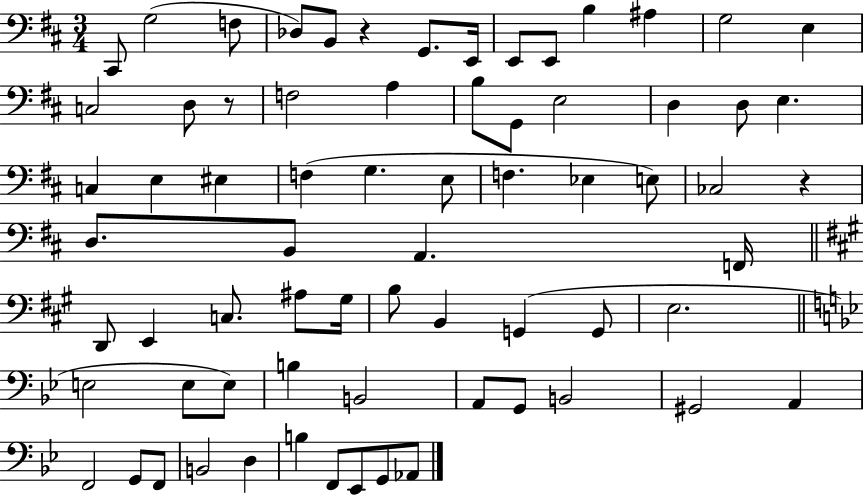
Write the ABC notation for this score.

X:1
T:
M:3/4
L:1/8
K:D clef=bass
C,, (G,4 =F, | _D,) B,, z2 G,,3/2 E,,/2 | E,, E,, B,2 ^A,2 | G,4 E,2 |
=C,4 D, z | =F,4 A,2 | B, G,, E,4 | D,2 D, E,3 |
=C,2 E,2 ^E,2 | (=F,2 G,3 E, | =F,3 _E,2 =E,) | _C,4 z2 |
D,3/2 B,, A,,3 =F,,/2 ||
K:A clef=bass
D,, E,,2 =C,3/2 ^A, G,/2 | B, B,,2 (=G,,2 =G,, | E,6 ||
K:Gm clef=bass
=E,4 =E, =E,) | =B,2 =B,,4 | A,, G,, =B,,4 | ^G,,4 A,,2 |
F,,4 G,, F,, | =B,,4 D,2 | =B,2 F,, E,, G,, _A,, |]